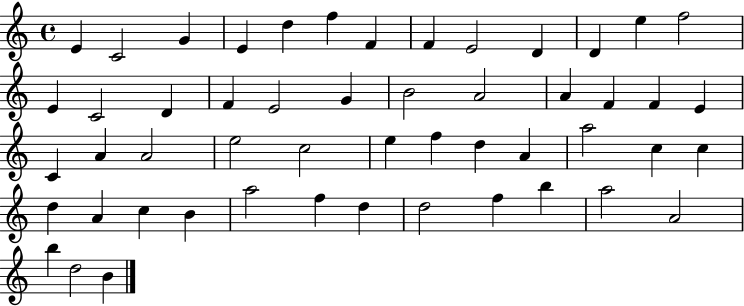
E4/q C4/h G4/q E4/q D5/q F5/q F4/q F4/q E4/h D4/q D4/q E5/q F5/h E4/q C4/h D4/q F4/q E4/h G4/q B4/h A4/h A4/q F4/q F4/q E4/q C4/q A4/q A4/h E5/h C5/h E5/q F5/q D5/q A4/q A5/h C5/q C5/q D5/q A4/q C5/q B4/q A5/h F5/q D5/q D5/h F5/q B5/q A5/h A4/h B5/q D5/h B4/q